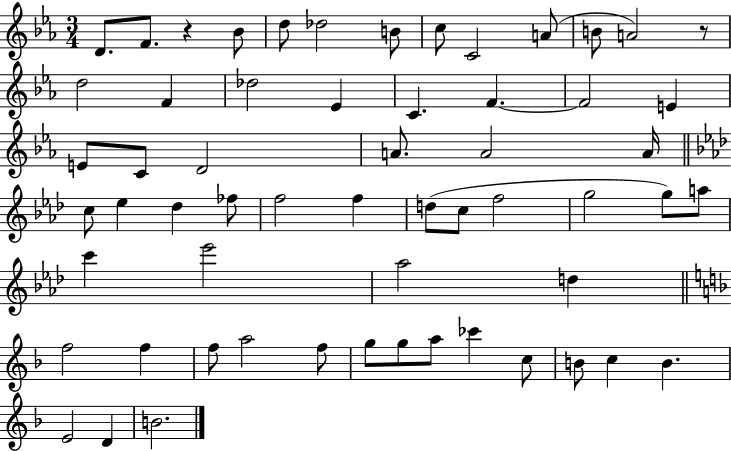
X:1
T:
M:3/4
L:1/8
K:Eb
D3/2 F3/2 z2 B | d _d4 =B | c C4 (=A | =B =A4) z |
d4 F2 | _d4 E2 | C3 F3- | F4 =E2 |
=E C D4 | =A3/2 =A4 =A/2 ||
K:Fm
c e2 d2 _f | f4 f2 | (=d c f4 | g4 g) =a |
c'2 e'4 | a4 =d2 ||
K:F
f4 f2 | f a4 f | g g a _c'2 =c | =B c2 =B3 |
E4 D2 | =B6 |]